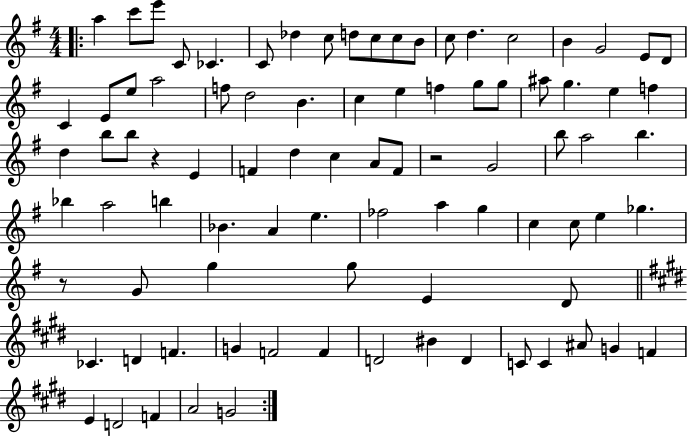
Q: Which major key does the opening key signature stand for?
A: G major